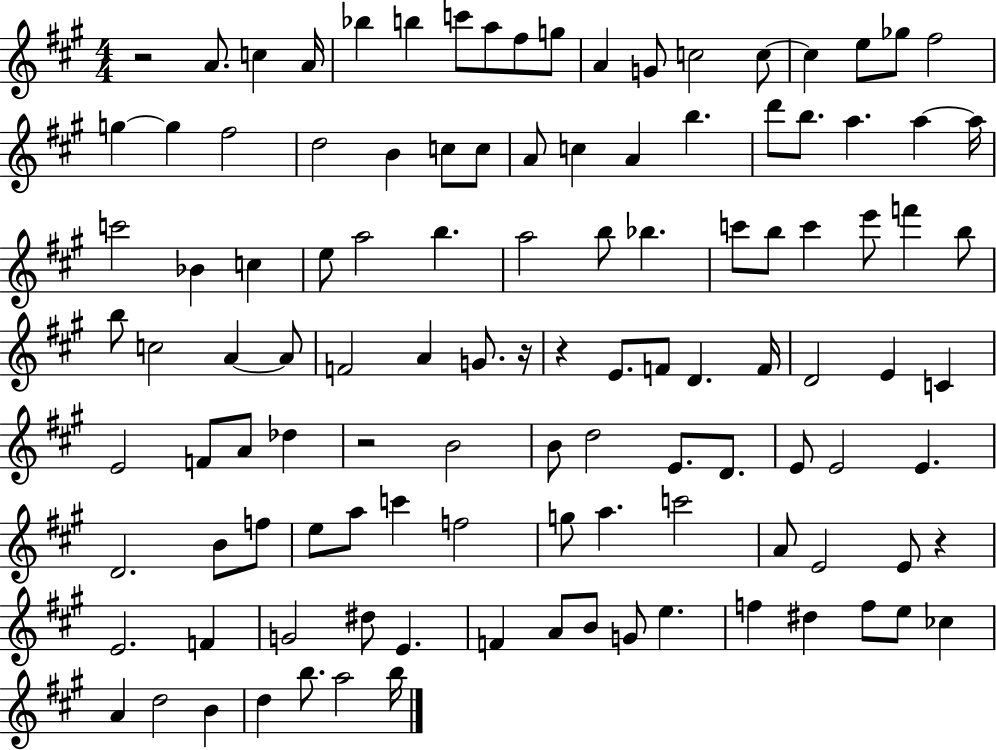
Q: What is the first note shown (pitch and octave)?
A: A4